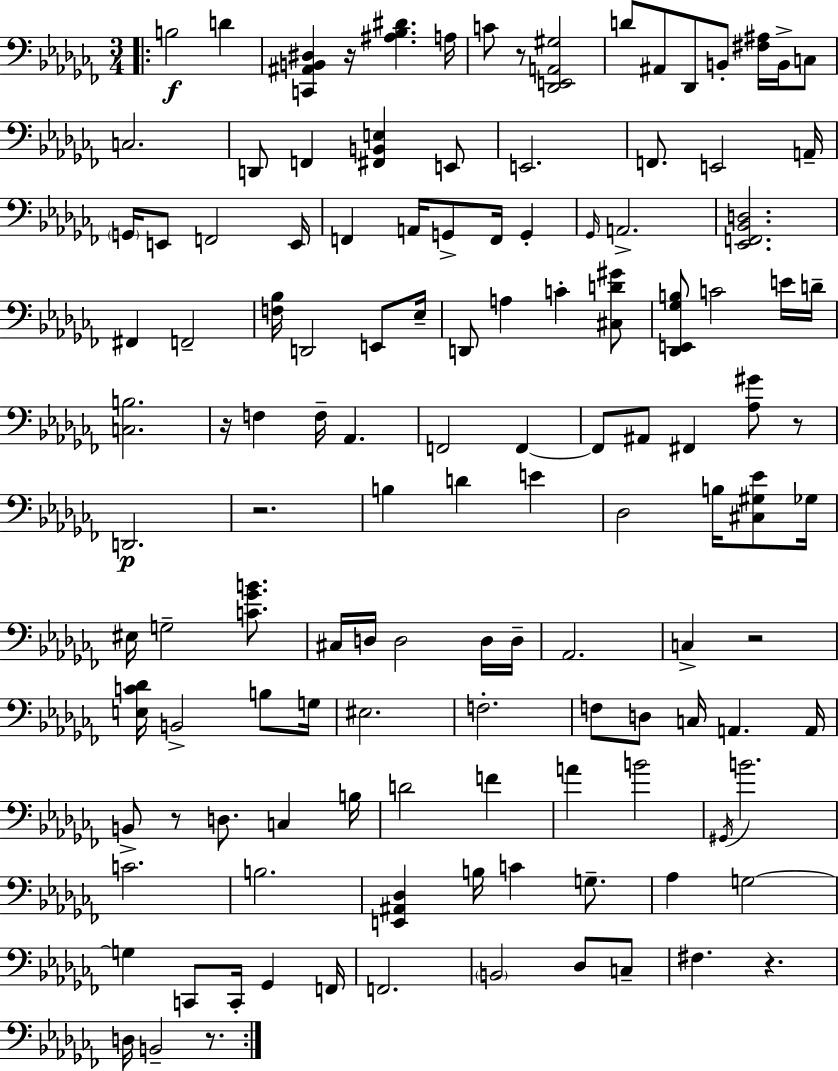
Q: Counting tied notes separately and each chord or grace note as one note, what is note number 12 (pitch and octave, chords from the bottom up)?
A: [F#3,A#3]